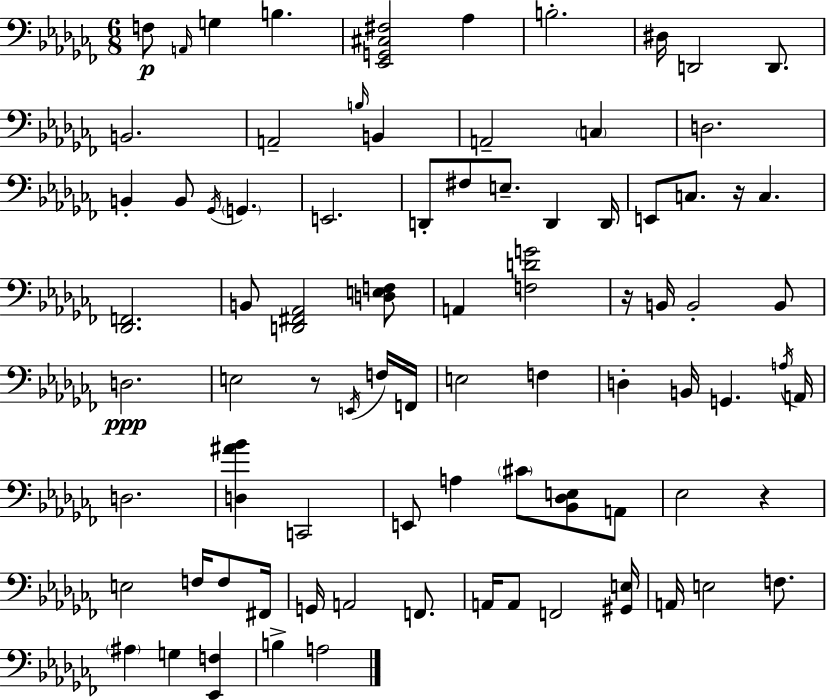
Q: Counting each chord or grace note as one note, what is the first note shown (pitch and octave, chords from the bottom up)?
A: F3